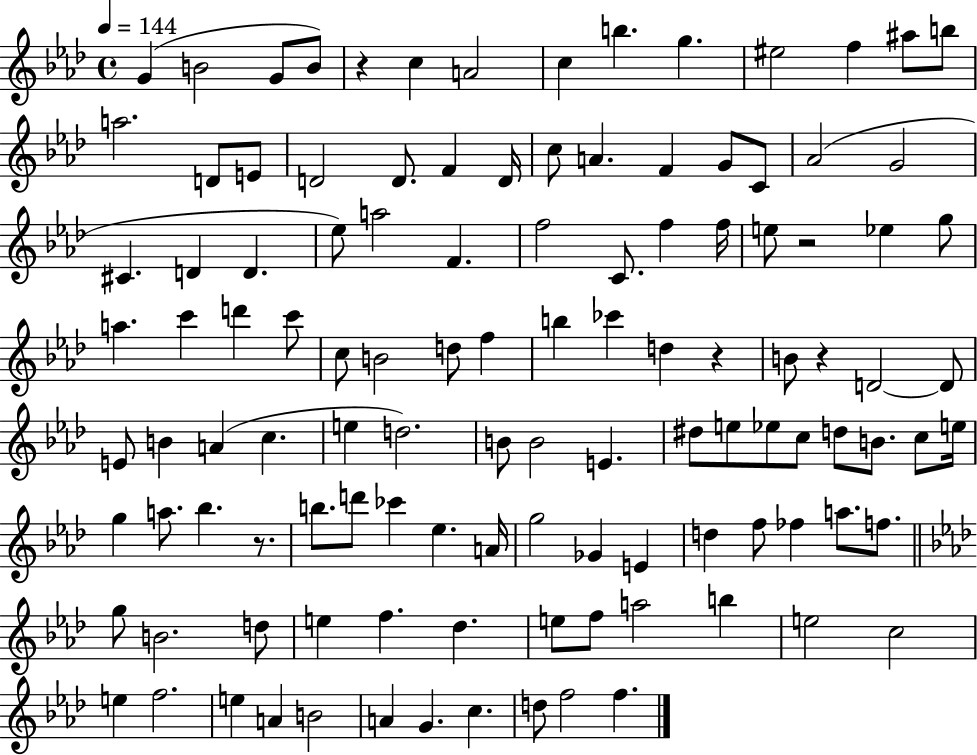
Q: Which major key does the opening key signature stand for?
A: Ab major